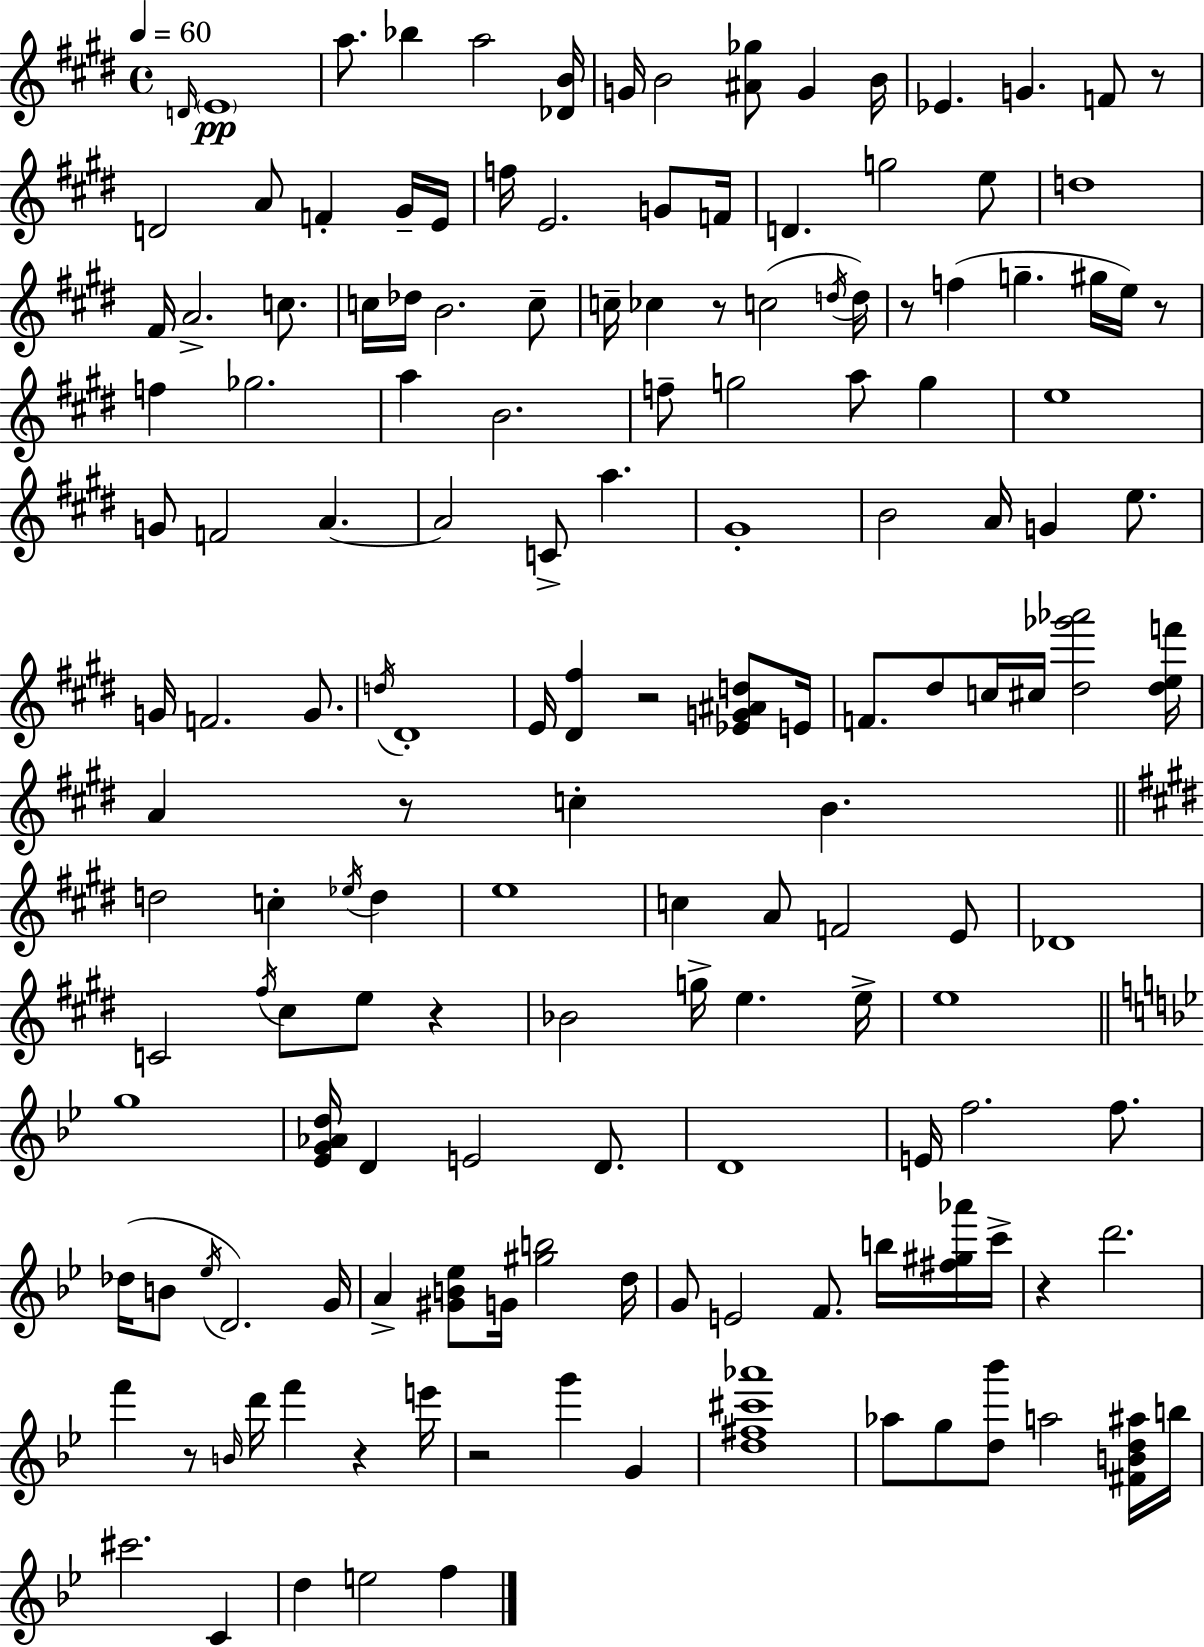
{
  \clef treble
  \time 4/4
  \defaultTimeSignature
  \key e \major
  \tempo 4 = 60
  \grace { d'16 }\pp \parenthesize e'1 | a''8. bes''4 a''2 <des' b'>16 | g'16 b'2 <ais' ges''>8 g'4 b'16 | ees'4. g'4. f'8 r8 | \break d'2 a'8 f'4-. gis'16-- e'16 | f''16 e'2. g'8 f'16 | d'4. g''2 e''8 | d''1 | \break fis'16 a'2.-> c''8. | c''16 des''16 b'2. c''8-- | c''16-- ces''4 r8 c''2( \acciaccatura { d''16 } d''16) | r8 f''4( g''4.-- gis''16 e''16) r8 | \break f''4 ges''2. | a''4 b'2. | f''8-- g''2 a''8 g''4 | e''1 | \break g'8 f'2 a'4.~ | a'2 c'8-> a''4. | gis'1-. | b'2 a'16 g'4 e''8. | \break g'16 f'2. g'8. | \acciaccatura { d''16 } dis'1-. | e'16 <dis' fis''>4 r2 <ees' g' ais' d''>8 e'16 | f'8. dis''8 c''16 cis''16 <dis'' ges''' aes'''>2 <dis'' e'' f'''>16 | \break a'4 r8 c''4-. b'4. | \bar "||" \break \key e \major d''2 c''4-. \acciaccatura { ees''16 } d''4 | e''1 | c''4 a'8 f'2 e'8 | des'1 | \break c'2 \acciaccatura { fis''16 } cis''8 e''8 r4 | bes'2 g''16-> e''4. e''16-> | e''1 | \bar "||" \break \key bes \major g''1 | <ees' g' aes' d''>16 d'4 e'2 d'8. | d'1 | e'16 f''2. f''8. | \break des''16( b'8 \acciaccatura { ees''16 }) d'2. g'16 | a'4-> <gis' b' ees''>8 g'16 <gis'' b''>2 d''16 | g'8 e'2 f'8. b''16 <fis'' gis'' aes'''>16 c'''16-> | r4 d'''2. | \break f'''4 r8 \grace { b'16 } d'''16 f'''4 r4 e'''16 | r2 g'''4 g'4 | <d'' fis'' cis''' aes'''>1 | aes''8 g''8 <d'' bes'''>8 a''2 <fis' b' d'' ais''>16 b''16 | \break cis'''2. c'4 | d''4 e''2 f''4 | \bar "|."
}